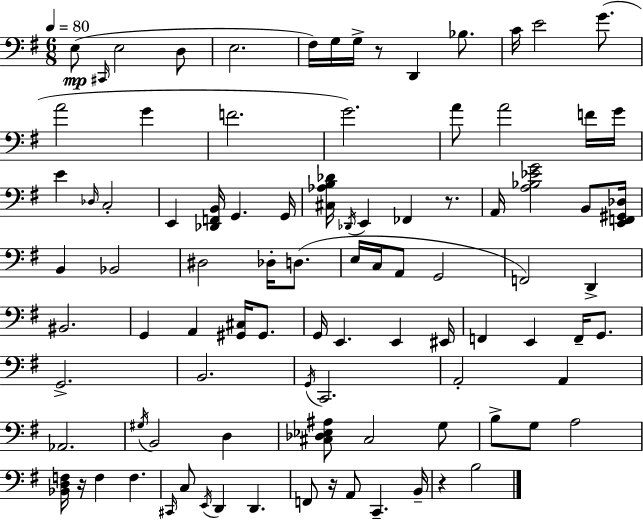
X:1
T:
M:6/8
L:1/8
Q:1/4=80
K:G clef=bass
(!mp!E, {^C,,/2} E,4 D, | E,6 | F,/2) G,/2 !accent!G,/2 z D,,2 _B,3/2 | C/2 E4 (G3/2 |
A4 G2 | =F6 | G6) | A A4 =F/2 G/2 |
E2 {_D,/2} .C,4 | E,,2 [_D,,=F,,B,,]/2 G,,3 G,,/2 | [^C,_A,B,_D]/2 {/_D,,/2} E,,2 _F,,2 z3/2 | A,,/2 [A,_B,_EG]4 =B,, [=E,,=F,,^G,,_D,]/2 |
B,,2 _B,,4 | ^D,4 ._D,/2 (=D,3/2 | E,/2 C,/2 A,, G,,4 | =F,,4) !accent!D,,2 |
^B,,6 | G,,2 A,,2 [^G,,^C,]/2 ^G,,3/2 | G,,/2 E,,3 E,,2 ^E,,/2 | =F,,2 E,,2 !tenuto!=F,,/2 G,,3/2 |
!accent!G,,6 | B,,6 | {/G,,/2} C,,6 | .A,,4 A,,2 |
_A,,6 | {/^G,/2} B,,4 D,2 | [^C,_D,_E,^A,] ^C,4 G, | !accent!B, G, A,4 |
[_B,,D,=F,]/2 z/2 =F,2 =F,3 | {^C,,/2} =C, {/E,,/2} D,,2 D,,3 | =F,, z/2 A,, !tenuto!C,,3 !tenuto!B,,/2 | z2 B,4 |]